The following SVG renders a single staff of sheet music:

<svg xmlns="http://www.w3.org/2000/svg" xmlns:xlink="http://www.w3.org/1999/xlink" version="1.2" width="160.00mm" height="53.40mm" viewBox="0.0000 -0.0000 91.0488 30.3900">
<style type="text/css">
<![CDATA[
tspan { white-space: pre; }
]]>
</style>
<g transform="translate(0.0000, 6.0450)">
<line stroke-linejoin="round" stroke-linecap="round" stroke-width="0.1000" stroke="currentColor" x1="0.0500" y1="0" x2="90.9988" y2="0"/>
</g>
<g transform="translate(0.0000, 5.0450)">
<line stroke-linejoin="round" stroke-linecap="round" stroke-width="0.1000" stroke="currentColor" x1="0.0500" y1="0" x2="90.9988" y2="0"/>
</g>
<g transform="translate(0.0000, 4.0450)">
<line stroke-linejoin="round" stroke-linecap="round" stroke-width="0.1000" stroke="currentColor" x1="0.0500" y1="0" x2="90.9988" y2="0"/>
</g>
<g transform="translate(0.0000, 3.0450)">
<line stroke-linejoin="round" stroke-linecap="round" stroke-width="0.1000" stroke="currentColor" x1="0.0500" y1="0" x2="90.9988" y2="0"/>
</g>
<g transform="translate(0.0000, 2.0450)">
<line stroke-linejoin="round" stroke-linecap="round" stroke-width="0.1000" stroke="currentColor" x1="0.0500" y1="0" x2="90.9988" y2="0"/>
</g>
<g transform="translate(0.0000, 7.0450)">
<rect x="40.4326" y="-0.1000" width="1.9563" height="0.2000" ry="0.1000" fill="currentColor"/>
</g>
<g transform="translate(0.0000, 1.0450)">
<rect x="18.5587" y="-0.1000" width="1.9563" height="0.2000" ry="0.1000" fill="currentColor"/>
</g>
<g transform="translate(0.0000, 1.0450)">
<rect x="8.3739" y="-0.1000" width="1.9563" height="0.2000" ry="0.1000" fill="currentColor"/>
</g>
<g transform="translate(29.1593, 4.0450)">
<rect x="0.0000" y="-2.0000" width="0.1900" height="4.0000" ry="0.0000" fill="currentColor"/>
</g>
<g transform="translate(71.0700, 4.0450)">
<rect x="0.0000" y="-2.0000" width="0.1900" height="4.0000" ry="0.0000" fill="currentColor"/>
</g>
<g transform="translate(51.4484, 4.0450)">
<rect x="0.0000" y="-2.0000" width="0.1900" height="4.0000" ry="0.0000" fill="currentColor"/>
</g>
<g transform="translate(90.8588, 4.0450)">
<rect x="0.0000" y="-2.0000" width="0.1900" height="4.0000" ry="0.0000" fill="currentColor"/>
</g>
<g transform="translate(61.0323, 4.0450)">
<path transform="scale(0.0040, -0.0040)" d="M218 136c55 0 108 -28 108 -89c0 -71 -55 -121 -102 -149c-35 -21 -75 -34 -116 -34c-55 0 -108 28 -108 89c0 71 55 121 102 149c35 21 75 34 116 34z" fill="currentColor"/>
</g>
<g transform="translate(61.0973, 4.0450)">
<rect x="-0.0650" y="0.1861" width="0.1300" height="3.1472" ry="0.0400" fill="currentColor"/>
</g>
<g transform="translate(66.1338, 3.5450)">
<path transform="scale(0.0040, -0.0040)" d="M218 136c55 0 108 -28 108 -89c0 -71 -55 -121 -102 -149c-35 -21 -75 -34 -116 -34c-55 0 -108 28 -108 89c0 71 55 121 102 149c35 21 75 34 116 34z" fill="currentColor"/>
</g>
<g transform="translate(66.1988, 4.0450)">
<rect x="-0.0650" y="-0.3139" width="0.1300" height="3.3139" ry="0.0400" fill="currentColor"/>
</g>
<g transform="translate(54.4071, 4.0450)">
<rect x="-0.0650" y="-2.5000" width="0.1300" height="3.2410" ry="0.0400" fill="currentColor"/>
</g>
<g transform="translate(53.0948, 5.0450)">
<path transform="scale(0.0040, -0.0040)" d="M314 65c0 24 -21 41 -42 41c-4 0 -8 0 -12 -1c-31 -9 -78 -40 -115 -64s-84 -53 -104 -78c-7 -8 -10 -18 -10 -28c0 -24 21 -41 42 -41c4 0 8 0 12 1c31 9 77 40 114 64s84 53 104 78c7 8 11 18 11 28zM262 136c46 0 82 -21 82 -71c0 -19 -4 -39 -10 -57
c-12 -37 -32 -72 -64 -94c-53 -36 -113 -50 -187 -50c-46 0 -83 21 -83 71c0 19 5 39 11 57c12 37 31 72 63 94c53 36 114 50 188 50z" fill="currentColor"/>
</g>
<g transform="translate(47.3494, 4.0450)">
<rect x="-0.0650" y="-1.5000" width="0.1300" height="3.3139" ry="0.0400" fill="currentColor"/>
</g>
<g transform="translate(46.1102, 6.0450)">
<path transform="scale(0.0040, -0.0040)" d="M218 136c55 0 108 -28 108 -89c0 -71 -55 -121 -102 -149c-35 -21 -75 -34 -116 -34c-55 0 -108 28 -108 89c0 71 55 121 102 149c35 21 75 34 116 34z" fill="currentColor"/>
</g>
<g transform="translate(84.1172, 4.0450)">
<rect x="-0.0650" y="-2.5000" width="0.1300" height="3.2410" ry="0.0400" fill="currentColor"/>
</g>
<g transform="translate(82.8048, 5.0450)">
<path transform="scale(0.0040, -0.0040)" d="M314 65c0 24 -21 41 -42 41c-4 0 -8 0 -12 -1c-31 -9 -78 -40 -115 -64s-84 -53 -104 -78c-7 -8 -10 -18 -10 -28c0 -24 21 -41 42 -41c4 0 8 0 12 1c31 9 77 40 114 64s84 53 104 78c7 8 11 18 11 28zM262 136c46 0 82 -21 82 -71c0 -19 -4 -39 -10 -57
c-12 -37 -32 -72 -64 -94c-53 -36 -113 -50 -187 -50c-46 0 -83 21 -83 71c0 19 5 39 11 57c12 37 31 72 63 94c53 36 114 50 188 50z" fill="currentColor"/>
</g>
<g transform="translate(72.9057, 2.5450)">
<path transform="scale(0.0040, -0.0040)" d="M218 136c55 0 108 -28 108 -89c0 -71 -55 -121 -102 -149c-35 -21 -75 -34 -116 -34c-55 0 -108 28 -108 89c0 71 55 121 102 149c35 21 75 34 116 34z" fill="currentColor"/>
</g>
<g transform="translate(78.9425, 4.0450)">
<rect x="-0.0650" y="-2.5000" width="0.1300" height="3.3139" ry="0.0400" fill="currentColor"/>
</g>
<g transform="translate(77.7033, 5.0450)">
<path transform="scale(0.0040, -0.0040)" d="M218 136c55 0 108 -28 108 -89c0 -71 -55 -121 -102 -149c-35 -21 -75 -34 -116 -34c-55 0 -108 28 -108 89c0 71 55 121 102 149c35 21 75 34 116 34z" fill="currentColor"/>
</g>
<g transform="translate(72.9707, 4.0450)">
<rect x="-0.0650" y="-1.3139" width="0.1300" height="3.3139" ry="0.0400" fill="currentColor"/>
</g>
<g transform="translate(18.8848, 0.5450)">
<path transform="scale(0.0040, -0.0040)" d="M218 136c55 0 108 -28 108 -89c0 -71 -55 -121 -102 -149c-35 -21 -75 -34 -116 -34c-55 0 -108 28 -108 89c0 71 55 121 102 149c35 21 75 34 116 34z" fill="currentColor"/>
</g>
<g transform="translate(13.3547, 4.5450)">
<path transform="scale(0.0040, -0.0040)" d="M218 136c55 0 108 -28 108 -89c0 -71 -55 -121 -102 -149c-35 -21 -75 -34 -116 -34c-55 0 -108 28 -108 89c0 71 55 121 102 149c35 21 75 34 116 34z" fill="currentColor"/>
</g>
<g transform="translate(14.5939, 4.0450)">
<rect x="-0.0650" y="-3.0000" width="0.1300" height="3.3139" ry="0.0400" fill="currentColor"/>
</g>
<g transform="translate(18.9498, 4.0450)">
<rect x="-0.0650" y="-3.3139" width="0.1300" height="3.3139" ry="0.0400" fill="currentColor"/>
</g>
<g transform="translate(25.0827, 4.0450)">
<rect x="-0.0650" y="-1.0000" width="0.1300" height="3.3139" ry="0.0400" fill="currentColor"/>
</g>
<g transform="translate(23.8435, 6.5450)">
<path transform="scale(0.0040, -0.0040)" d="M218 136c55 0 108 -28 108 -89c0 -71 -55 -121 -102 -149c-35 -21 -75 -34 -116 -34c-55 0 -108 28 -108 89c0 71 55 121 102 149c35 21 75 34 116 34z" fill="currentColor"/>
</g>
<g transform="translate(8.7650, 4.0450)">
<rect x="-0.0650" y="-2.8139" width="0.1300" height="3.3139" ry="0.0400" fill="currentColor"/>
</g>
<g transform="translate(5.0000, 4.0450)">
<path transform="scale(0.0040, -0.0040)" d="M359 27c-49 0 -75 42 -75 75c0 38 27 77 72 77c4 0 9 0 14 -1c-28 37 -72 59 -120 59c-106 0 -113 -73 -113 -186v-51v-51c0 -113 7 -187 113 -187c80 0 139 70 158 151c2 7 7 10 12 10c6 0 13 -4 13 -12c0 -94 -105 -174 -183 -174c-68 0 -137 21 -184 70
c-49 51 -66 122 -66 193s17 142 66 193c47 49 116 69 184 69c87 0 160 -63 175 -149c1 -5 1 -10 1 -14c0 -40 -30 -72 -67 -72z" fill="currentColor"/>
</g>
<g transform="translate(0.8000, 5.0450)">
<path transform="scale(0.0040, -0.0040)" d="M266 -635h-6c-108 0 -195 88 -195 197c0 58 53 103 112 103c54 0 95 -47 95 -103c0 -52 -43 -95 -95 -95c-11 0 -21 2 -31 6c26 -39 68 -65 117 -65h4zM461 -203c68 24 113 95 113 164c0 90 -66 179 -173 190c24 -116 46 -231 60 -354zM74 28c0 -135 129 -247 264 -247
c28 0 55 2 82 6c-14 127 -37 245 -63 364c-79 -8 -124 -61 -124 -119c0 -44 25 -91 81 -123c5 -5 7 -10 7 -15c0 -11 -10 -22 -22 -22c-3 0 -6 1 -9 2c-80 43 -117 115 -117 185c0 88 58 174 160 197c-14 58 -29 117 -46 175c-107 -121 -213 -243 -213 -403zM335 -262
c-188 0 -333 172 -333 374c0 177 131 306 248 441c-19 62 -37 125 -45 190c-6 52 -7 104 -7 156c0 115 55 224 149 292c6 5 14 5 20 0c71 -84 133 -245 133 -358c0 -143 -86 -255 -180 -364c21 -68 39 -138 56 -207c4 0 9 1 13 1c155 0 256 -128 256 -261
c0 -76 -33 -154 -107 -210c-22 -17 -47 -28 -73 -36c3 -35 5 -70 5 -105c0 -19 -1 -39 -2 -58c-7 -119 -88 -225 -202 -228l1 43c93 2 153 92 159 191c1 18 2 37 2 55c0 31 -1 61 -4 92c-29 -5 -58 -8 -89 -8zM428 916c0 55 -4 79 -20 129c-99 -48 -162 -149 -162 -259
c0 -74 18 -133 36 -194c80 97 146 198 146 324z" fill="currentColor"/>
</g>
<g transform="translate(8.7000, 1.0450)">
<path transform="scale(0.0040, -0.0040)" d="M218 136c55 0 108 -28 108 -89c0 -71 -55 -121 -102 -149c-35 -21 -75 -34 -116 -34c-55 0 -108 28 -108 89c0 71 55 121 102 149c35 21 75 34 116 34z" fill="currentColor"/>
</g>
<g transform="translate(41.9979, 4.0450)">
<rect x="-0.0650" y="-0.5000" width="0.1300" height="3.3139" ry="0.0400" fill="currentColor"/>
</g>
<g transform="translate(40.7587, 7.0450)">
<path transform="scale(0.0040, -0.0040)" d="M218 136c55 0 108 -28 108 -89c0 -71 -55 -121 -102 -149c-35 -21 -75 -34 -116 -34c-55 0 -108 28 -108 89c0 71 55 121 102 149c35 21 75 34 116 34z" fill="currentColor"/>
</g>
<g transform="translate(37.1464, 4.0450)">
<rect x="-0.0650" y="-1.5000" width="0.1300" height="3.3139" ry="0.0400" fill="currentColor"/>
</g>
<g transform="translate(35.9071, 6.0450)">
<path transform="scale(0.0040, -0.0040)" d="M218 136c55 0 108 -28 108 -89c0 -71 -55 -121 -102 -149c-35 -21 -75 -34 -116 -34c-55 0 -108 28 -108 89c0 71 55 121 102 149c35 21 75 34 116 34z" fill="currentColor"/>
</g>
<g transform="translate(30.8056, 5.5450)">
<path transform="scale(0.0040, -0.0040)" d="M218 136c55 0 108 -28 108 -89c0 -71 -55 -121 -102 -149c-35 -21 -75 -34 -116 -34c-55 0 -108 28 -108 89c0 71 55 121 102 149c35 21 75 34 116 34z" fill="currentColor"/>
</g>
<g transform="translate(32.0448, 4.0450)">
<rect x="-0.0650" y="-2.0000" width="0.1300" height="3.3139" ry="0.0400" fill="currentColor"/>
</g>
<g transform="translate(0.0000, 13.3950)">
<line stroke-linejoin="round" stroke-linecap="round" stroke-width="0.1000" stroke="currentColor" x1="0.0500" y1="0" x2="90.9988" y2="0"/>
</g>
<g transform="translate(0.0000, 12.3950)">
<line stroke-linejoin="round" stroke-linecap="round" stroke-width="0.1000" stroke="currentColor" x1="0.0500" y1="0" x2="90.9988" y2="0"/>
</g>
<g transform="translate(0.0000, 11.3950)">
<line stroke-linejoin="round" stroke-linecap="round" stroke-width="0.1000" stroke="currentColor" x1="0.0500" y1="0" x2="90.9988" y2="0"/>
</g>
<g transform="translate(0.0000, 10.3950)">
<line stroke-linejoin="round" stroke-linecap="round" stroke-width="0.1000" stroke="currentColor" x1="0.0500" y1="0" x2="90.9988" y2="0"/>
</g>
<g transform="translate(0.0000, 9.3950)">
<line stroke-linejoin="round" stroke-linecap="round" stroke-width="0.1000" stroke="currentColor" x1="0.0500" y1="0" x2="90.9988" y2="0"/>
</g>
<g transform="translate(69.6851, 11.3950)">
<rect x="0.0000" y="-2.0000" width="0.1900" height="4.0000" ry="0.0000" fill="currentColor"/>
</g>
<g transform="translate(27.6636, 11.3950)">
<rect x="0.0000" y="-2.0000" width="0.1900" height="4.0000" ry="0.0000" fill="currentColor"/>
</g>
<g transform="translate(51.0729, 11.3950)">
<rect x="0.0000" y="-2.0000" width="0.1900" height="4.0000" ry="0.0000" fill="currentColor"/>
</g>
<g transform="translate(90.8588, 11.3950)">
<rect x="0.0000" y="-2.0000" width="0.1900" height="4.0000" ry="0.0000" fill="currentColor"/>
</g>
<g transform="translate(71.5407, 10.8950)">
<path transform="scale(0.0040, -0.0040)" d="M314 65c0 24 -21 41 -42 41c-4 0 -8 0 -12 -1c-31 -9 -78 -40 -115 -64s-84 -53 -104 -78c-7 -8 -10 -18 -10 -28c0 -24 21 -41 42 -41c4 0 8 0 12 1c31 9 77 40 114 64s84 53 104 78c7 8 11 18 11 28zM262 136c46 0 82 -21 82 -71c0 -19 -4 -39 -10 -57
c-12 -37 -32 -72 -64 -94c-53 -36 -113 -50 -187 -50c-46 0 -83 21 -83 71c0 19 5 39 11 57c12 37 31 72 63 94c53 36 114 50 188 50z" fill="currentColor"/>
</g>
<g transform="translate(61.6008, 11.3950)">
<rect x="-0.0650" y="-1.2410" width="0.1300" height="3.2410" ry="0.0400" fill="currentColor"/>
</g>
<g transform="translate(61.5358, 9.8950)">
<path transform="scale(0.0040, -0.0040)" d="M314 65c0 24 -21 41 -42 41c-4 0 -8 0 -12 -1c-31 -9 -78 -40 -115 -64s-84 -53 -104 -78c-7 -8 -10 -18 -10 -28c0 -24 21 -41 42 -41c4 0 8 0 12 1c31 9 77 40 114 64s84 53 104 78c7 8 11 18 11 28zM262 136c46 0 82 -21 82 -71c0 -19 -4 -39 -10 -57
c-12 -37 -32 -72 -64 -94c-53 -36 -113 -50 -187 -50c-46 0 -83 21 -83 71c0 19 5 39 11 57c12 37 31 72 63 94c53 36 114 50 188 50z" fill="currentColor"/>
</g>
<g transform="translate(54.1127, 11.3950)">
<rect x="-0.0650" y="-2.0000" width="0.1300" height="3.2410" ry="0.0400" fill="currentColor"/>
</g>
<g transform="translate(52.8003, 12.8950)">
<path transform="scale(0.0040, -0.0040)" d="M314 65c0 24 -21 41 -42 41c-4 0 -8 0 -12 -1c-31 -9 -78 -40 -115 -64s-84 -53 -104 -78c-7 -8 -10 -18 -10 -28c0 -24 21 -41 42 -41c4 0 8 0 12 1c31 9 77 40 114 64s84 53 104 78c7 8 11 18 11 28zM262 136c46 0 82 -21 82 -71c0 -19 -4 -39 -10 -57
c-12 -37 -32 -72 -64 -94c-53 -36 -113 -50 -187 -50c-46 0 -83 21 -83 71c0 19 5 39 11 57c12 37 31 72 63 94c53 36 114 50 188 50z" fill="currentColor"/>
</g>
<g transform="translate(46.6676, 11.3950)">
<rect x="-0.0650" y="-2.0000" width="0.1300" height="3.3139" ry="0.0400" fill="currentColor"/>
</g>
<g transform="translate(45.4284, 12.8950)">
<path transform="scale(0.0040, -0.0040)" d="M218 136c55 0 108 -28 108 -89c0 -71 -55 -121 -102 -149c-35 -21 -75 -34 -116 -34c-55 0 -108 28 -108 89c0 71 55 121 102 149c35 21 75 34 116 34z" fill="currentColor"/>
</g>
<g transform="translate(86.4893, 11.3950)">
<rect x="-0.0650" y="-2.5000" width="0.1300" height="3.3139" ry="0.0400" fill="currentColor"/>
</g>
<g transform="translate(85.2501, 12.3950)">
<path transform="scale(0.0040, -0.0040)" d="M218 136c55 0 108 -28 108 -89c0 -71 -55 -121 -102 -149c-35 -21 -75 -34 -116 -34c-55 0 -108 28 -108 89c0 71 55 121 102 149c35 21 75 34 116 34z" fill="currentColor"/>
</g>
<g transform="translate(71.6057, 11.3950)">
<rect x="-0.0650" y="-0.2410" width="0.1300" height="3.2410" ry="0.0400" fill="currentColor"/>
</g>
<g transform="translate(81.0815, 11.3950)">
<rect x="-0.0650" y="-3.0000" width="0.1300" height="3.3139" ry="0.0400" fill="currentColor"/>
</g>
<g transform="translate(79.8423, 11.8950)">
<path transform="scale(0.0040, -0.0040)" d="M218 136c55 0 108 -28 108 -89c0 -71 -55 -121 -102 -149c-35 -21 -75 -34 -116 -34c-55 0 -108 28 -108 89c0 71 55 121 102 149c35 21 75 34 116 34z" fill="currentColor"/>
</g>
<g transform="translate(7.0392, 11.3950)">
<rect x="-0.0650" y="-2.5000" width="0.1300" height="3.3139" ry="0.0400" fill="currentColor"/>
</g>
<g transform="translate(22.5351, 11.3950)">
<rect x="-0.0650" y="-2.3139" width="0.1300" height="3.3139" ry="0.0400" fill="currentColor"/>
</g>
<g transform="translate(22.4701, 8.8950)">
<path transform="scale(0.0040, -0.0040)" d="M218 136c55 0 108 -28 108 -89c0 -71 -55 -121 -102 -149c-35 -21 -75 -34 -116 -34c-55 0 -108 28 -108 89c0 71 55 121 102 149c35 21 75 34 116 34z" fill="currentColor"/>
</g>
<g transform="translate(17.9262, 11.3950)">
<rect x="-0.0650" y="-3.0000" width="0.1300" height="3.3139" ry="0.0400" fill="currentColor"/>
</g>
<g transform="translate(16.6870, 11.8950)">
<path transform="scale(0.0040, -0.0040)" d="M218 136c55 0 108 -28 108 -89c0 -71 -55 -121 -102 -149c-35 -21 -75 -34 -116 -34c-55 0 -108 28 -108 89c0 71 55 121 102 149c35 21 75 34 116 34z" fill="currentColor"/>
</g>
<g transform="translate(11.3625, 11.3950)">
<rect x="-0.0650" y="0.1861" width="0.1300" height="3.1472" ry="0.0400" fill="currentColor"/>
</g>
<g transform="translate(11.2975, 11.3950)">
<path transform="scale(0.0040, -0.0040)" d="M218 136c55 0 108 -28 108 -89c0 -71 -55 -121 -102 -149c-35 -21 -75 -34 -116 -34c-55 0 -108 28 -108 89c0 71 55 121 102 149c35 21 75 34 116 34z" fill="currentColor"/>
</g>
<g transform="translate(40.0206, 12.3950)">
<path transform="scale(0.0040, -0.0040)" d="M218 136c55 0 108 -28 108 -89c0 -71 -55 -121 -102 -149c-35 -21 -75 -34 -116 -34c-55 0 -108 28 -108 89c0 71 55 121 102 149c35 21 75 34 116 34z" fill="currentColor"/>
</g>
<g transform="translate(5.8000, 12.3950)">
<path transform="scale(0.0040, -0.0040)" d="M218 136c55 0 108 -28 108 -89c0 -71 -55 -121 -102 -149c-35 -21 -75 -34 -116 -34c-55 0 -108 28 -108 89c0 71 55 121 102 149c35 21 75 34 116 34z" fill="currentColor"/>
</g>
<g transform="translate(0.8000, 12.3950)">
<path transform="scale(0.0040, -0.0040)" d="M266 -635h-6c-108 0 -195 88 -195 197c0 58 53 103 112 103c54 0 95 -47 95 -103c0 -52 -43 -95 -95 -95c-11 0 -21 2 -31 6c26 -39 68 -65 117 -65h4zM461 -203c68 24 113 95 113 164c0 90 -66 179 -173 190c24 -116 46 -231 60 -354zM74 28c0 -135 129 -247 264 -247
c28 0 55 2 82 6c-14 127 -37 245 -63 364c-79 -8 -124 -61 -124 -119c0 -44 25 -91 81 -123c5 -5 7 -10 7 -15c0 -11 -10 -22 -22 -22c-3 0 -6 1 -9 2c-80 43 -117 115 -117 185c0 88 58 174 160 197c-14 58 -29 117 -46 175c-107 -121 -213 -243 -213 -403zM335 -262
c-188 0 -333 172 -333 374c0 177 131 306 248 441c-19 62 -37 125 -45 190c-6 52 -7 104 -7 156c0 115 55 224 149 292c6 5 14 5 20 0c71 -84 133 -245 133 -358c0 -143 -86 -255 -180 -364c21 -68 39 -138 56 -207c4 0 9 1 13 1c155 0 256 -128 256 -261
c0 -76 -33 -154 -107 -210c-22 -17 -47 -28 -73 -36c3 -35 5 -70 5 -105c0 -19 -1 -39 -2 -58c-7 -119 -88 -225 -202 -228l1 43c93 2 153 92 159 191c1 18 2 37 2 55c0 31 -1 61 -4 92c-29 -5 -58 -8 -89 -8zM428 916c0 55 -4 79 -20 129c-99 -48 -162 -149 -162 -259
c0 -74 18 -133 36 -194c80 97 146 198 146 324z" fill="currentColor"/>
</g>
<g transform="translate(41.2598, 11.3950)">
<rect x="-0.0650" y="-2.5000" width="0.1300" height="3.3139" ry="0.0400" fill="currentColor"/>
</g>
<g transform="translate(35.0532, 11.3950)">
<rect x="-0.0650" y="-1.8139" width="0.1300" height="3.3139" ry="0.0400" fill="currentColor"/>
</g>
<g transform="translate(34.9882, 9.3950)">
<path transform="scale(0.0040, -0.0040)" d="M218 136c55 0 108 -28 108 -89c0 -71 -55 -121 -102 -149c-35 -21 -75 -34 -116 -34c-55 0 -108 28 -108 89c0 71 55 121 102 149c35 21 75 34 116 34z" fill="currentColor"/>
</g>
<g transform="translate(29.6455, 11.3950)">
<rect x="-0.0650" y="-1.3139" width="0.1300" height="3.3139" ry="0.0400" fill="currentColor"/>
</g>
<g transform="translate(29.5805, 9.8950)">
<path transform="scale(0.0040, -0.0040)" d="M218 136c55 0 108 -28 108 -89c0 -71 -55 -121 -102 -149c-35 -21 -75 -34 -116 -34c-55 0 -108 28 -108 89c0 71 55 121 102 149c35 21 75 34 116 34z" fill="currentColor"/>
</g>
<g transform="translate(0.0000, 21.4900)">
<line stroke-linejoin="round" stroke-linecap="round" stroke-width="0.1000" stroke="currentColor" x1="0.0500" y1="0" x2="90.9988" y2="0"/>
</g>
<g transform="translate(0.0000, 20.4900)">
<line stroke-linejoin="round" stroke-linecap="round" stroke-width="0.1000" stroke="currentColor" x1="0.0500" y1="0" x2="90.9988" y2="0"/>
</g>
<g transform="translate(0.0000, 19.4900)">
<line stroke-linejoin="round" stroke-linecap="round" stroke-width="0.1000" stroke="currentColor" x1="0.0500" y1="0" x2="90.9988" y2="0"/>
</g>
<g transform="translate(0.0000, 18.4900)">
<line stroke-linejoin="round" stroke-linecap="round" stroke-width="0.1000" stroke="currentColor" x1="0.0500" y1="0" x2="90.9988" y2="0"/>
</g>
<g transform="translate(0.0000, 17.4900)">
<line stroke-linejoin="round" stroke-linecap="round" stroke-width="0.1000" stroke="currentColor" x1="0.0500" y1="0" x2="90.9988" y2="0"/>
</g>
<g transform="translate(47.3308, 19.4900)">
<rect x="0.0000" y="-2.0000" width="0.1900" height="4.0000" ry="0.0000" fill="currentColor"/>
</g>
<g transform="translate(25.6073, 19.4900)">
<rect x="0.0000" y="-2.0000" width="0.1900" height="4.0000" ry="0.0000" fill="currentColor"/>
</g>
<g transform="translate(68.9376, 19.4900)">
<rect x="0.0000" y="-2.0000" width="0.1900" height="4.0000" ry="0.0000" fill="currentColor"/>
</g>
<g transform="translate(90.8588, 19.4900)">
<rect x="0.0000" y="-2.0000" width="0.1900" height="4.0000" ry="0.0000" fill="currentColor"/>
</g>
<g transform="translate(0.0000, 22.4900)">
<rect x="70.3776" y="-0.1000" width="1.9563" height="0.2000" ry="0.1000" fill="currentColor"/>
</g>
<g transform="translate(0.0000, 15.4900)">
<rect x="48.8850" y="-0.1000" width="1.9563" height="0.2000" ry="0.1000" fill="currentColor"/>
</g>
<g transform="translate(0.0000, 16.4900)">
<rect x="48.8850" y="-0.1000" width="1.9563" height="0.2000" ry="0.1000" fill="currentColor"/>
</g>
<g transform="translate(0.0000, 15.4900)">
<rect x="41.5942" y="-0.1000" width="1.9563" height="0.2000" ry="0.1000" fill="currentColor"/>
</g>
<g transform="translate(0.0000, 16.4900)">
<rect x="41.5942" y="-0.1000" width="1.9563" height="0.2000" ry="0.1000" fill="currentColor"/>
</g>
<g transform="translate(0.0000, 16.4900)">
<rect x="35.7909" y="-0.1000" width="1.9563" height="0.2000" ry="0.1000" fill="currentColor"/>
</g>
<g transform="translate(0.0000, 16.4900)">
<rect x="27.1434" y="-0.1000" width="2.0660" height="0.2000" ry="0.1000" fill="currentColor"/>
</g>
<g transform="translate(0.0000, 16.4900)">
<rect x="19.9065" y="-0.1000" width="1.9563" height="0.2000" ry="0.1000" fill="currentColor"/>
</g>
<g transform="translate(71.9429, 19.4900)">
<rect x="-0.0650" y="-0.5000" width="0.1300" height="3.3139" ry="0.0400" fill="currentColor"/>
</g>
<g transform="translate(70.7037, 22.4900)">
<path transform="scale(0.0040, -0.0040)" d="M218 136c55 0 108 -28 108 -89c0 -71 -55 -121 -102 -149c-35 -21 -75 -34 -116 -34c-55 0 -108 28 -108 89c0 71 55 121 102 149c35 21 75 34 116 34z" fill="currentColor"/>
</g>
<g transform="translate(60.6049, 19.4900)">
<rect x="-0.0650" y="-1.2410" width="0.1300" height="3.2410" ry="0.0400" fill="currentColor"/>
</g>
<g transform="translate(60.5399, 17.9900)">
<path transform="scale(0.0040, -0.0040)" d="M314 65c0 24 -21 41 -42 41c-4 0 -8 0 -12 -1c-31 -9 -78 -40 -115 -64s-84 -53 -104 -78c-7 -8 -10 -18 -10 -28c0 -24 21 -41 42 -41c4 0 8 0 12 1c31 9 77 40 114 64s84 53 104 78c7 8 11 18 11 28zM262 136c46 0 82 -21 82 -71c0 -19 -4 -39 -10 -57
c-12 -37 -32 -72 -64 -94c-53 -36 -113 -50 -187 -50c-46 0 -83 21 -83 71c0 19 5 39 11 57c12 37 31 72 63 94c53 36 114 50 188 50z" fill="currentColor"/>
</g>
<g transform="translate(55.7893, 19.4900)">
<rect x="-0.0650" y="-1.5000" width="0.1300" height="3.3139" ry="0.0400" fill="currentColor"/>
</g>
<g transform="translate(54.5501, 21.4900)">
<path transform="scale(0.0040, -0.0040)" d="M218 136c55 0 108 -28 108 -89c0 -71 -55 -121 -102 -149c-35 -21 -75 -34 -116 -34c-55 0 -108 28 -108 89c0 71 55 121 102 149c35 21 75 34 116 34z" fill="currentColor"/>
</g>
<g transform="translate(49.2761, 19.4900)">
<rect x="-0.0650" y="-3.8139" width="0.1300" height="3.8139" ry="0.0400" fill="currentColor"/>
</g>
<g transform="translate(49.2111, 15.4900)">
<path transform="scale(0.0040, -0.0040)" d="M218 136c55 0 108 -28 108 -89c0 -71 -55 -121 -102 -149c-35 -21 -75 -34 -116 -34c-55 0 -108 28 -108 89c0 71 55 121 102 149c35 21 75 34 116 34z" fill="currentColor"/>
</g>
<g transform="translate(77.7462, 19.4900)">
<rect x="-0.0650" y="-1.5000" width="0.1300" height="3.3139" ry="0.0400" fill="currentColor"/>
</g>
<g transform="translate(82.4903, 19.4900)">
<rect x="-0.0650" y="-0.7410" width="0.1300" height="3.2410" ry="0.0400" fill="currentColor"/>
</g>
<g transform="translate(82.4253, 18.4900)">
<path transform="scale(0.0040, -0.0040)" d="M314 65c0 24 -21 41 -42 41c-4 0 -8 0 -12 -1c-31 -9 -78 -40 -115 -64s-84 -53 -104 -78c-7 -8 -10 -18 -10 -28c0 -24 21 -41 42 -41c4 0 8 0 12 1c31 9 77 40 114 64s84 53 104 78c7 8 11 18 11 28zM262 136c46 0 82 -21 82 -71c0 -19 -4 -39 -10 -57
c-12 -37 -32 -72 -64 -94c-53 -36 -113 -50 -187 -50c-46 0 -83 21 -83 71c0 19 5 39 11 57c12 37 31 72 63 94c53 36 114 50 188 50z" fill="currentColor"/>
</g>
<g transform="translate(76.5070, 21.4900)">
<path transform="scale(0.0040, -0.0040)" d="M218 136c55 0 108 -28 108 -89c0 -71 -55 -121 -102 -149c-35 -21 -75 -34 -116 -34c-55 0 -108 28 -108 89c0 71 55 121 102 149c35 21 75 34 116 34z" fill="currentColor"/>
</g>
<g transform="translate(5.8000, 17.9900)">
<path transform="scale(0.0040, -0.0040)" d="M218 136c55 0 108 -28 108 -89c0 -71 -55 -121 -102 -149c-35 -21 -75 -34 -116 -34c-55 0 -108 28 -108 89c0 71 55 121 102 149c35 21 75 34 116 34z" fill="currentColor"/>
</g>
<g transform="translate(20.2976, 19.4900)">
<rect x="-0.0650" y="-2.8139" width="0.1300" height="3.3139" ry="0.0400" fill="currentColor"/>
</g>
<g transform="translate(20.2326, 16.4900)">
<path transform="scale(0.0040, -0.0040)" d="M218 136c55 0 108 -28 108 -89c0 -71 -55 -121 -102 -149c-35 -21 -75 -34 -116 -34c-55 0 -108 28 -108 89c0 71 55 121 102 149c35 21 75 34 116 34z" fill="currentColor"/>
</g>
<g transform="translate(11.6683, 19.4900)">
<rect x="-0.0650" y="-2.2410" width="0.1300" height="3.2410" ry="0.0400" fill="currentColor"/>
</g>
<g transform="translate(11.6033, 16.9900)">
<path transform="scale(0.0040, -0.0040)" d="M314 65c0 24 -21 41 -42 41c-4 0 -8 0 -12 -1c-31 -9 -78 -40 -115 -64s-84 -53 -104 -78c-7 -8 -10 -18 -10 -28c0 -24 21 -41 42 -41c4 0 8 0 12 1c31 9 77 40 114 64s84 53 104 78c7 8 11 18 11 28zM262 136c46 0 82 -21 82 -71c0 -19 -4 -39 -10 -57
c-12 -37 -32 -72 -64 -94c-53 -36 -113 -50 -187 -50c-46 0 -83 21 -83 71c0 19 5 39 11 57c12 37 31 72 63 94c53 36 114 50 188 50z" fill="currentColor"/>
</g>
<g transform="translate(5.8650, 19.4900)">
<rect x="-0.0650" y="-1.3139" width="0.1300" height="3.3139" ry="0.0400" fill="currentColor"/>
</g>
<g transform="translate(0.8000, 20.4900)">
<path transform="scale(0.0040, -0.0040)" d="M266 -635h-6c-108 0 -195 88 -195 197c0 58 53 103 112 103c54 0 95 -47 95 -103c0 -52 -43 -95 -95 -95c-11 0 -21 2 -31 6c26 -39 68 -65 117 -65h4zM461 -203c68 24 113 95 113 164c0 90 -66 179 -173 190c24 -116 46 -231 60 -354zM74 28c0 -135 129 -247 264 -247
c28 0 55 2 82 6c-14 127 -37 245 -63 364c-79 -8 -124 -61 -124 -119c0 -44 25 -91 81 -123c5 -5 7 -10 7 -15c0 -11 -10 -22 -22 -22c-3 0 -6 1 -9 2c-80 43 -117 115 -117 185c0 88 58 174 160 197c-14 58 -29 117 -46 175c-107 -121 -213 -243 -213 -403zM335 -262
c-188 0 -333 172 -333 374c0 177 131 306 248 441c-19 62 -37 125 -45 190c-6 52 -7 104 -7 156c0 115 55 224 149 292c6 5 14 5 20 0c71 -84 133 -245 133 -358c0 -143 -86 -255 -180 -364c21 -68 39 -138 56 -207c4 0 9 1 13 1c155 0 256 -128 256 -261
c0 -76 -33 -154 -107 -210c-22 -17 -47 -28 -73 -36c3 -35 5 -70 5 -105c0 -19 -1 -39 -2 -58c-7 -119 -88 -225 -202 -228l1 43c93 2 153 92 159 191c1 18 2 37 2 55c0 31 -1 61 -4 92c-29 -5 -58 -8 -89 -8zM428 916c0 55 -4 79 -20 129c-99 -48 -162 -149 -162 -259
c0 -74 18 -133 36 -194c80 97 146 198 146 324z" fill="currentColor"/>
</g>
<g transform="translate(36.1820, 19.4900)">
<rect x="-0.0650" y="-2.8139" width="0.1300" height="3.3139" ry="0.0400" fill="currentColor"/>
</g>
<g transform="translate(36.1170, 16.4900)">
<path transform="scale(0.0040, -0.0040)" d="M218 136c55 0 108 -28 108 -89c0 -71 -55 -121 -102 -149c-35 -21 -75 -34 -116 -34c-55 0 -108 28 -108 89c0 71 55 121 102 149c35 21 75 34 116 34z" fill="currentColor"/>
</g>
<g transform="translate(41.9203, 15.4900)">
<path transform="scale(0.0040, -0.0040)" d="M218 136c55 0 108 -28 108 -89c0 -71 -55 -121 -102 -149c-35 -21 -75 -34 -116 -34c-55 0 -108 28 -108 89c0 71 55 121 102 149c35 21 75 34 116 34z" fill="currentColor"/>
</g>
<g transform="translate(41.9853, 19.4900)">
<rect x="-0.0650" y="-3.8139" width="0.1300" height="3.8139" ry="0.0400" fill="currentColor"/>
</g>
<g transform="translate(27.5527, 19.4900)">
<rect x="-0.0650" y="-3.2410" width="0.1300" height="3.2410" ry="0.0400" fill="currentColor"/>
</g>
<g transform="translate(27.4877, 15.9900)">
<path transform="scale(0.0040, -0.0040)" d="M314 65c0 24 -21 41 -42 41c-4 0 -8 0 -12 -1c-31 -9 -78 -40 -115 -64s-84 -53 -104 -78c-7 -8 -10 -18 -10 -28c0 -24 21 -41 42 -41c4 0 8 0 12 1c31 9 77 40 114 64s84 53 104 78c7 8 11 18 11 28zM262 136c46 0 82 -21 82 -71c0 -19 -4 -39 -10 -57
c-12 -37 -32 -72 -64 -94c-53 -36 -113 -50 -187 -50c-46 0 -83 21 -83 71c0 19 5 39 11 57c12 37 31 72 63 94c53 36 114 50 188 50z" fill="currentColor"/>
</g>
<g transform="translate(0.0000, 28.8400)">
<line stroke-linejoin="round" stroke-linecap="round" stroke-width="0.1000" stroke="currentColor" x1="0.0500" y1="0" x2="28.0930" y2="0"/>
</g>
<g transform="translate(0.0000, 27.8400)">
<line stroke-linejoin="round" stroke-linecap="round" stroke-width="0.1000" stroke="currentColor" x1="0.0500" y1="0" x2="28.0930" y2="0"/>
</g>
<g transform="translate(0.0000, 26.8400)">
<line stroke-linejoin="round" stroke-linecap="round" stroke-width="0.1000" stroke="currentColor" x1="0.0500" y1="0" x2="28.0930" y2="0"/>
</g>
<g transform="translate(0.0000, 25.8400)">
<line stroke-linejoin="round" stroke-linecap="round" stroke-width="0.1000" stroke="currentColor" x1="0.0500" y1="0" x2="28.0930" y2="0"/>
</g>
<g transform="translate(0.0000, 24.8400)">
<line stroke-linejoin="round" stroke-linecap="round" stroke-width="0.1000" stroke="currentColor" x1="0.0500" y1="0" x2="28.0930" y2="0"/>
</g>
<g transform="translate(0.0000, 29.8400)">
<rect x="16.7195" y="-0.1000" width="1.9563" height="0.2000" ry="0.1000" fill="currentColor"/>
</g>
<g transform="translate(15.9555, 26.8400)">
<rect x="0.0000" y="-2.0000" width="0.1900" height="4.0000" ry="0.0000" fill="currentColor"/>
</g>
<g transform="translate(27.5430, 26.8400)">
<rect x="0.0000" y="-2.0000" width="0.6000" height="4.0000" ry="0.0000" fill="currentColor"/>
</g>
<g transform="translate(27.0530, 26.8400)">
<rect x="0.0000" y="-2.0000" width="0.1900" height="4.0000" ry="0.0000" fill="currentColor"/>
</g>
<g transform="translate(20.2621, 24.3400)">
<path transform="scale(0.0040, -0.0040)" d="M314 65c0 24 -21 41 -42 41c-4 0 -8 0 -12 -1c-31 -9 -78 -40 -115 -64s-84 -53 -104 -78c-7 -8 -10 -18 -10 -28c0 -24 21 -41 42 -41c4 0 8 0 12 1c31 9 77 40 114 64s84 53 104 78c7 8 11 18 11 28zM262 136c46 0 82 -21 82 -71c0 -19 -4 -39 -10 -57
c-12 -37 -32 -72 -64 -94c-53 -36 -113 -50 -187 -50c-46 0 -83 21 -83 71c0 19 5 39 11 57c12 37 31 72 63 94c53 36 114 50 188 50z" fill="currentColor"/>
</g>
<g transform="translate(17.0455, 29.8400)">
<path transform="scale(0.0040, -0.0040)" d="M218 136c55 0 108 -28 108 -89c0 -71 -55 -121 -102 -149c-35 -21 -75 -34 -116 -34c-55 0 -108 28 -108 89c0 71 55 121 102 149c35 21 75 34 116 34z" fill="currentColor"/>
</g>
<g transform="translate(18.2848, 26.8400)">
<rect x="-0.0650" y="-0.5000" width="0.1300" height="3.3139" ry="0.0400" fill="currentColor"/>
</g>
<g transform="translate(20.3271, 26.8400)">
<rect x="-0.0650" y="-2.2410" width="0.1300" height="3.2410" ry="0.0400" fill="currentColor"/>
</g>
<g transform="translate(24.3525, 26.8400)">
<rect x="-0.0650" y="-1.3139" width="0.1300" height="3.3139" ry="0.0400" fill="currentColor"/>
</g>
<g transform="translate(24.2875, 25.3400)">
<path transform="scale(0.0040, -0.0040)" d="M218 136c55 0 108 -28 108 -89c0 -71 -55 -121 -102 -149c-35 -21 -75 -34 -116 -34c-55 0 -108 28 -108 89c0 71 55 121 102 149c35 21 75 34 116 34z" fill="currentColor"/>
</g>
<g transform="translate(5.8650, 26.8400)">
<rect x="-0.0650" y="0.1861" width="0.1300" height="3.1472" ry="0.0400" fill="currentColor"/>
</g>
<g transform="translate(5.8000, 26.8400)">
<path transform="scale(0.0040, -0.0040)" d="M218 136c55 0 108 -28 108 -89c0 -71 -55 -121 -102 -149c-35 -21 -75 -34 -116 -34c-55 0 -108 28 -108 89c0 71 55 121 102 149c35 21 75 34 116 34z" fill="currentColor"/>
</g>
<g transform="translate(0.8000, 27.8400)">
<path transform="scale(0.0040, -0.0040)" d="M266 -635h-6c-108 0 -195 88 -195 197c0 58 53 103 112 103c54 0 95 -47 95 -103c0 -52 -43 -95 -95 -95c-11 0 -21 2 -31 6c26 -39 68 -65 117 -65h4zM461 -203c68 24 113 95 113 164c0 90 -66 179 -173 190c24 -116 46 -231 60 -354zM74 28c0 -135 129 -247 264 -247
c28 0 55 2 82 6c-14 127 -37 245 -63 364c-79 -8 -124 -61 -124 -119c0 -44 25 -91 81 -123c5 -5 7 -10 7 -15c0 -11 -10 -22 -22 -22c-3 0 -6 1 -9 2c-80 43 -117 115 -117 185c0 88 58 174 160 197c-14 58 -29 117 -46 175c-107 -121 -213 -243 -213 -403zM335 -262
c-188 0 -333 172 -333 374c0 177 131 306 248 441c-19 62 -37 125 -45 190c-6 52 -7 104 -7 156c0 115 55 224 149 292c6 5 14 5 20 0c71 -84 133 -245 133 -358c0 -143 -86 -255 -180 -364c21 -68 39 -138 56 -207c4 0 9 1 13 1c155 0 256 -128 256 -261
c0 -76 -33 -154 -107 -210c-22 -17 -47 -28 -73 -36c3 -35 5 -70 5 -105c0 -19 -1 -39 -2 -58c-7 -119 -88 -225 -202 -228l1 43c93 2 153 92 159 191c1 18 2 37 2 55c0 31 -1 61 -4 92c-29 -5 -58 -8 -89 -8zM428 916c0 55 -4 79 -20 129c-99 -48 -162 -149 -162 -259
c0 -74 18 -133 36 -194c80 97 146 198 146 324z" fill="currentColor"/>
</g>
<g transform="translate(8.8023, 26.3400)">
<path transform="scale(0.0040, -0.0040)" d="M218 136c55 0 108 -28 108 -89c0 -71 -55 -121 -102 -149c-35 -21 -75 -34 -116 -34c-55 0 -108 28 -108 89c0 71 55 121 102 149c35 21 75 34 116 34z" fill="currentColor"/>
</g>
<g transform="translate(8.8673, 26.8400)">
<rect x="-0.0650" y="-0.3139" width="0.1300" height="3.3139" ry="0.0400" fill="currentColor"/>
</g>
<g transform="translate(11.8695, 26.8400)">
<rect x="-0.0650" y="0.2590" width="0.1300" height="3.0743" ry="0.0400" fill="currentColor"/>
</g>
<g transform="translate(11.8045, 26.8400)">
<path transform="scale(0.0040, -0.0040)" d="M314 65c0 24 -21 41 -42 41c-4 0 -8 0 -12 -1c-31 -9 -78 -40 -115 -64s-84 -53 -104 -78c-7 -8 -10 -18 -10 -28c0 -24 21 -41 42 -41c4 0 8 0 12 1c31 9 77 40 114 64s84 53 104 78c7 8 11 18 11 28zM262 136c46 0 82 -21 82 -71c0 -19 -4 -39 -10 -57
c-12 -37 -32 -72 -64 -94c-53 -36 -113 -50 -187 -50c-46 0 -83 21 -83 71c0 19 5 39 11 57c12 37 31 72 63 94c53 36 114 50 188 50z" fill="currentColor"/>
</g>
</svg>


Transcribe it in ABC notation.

X:1
T:
M:C
L:1/8
K:C
a2 A2 b2 D2 | F2 E2 C2 E2 | G4 B2 c2 | e2 G2 G4 |
G2 B2 A2 g2 | e2 f2 G2 F2 | F4 e4 | c4 A2 G2 |
e2 g4 a2 | b4 a2 c'2 | c'2 E2 e4 | C2 E2 d4 |
B2 c2 B4 | C2 g4 e2 |]